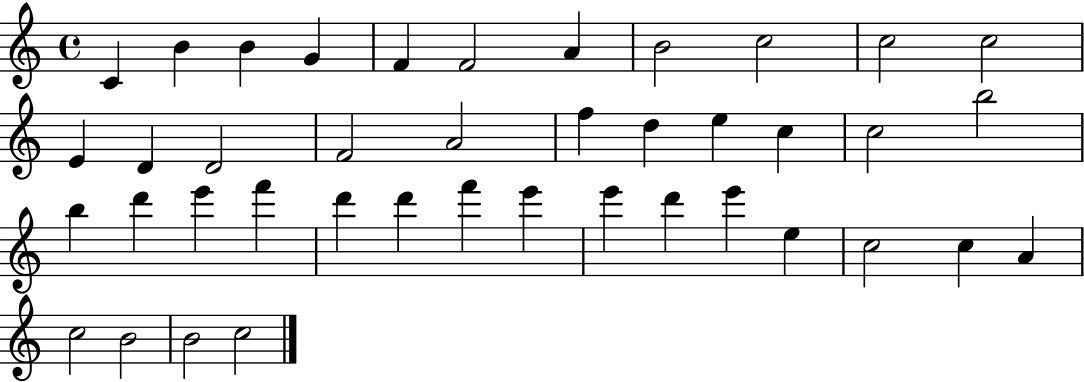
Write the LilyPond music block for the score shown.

{
  \clef treble
  \time 4/4
  \defaultTimeSignature
  \key c \major
  c'4 b'4 b'4 g'4 | f'4 f'2 a'4 | b'2 c''2 | c''2 c''2 | \break e'4 d'4 d'2 | f'2 a'2 | f''4 d''4 e''4 c''4 | c''2 b''2 | \break b''4 d'''4 e'''4 f'''4 | d'''4 d'''4 f'''4 e'''4 | e'''4 d'''4 e'''4 e''4 | c''2 c''4 a'4 | \break c''2 b'2 | b'2 c''2 | \bar "|."
}